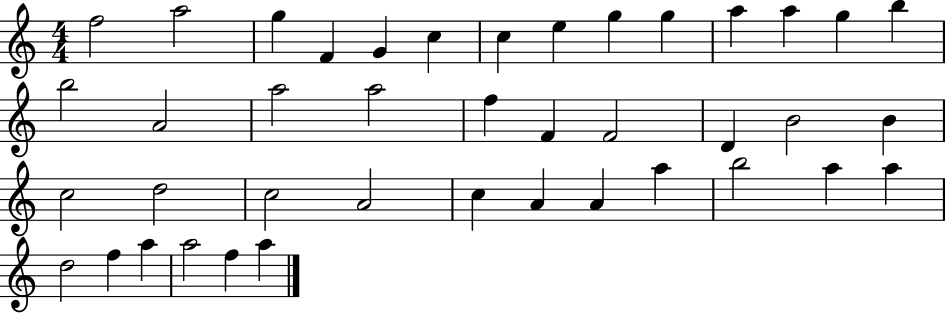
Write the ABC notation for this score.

X:1
T:
M:4/4
L:1/8
K:C
f4 a4 | g2 F2 G2 c2 | c2 e2 g2 g2 | a2 a2 g2 b2 |
b4 A4 | a4 a4 | f2 F2 F4 | D2 B4 B2 |
c4 d4 | c4 A4 | c2 A2 A2 a2 | b4 a2 a2 |
d4 f2 a2 | a4 f2 a2 |]